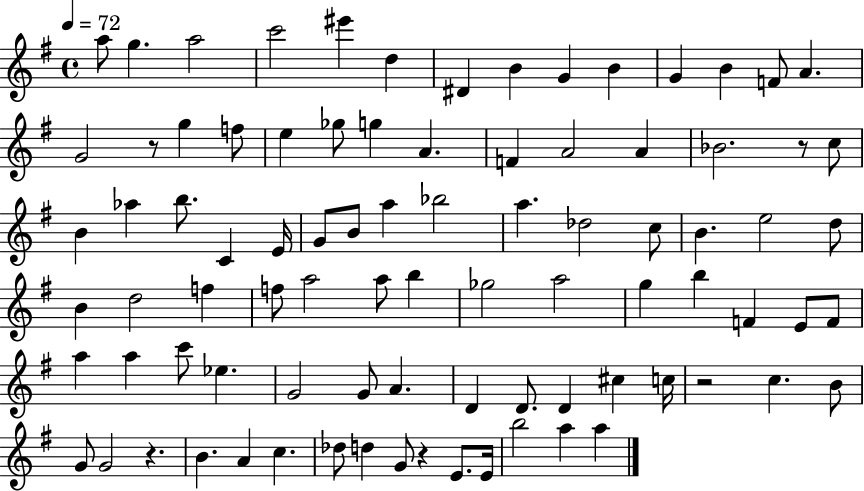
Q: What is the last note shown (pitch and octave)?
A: A5